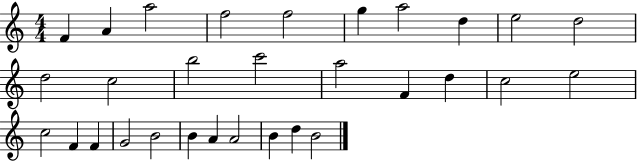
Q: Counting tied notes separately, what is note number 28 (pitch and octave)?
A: B4